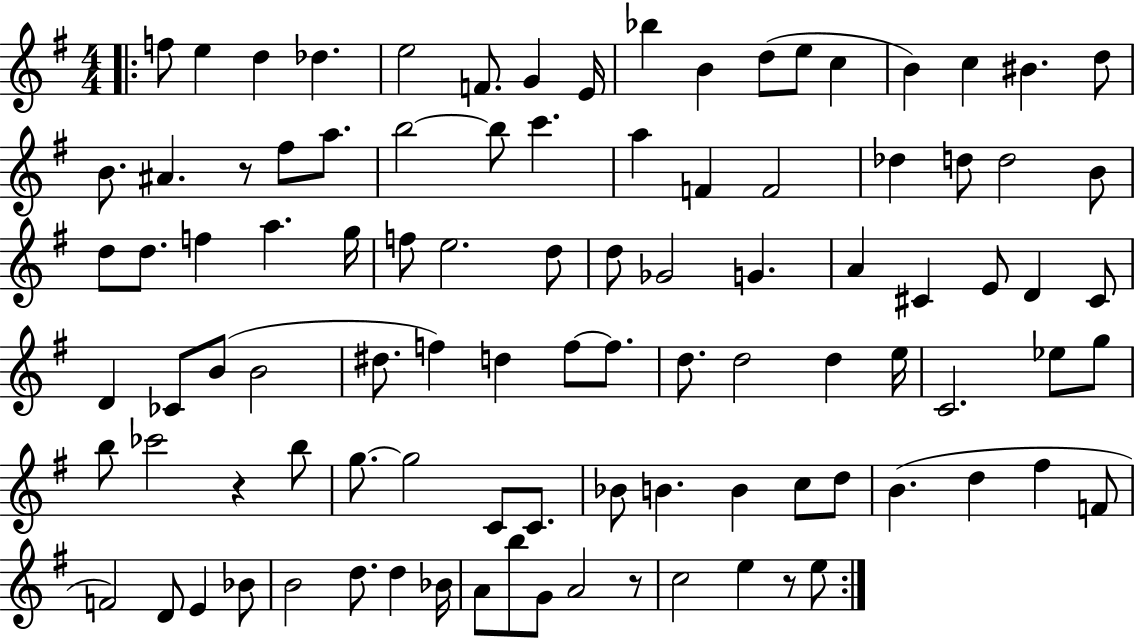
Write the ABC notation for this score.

X:1
T:
M:4/4
L:1/8
K:G
|: =f e2 d2 _d3 | e4 =F3/2 G2 E/2 | _b2 =B2 (d e c2 | B2) c2 ^B3 d |
B3/2 ^A3 z f =a3/2 | b4- b c'3 | a2 =F2 =F4 | _d2 =d =d4 B |
d d3/2 =f2 a3 g/2 | =f e6 d | d _G4 =G3 | A2 ^C2 E D2 ^C |
D2 _C (B B4 | ^d3/2 =f2) =d2 =f- =f3/2 | d3/2 d4 d2 e/2 | C6 _e g |
b _c'4 z2 b | g3/2- g4 C C3/2 | _B =B3 =B2 c d | (B3 d2 f2 =F |
=F4) D E2 _B | B4 d3/2 d2 _B/2 | A b G A4 z | c4 e2 z e :|